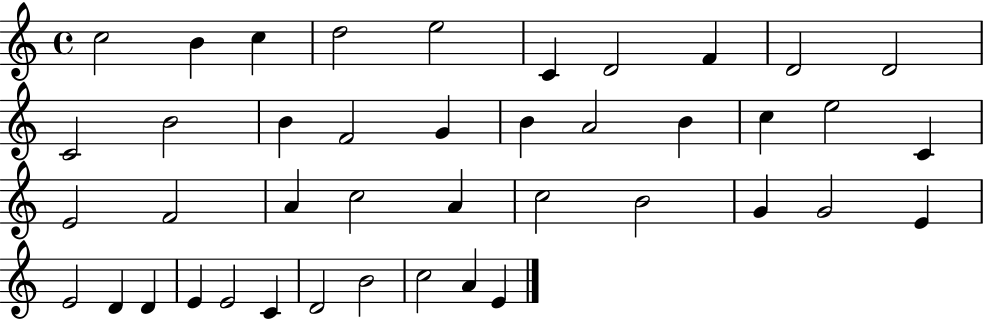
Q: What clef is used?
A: treble